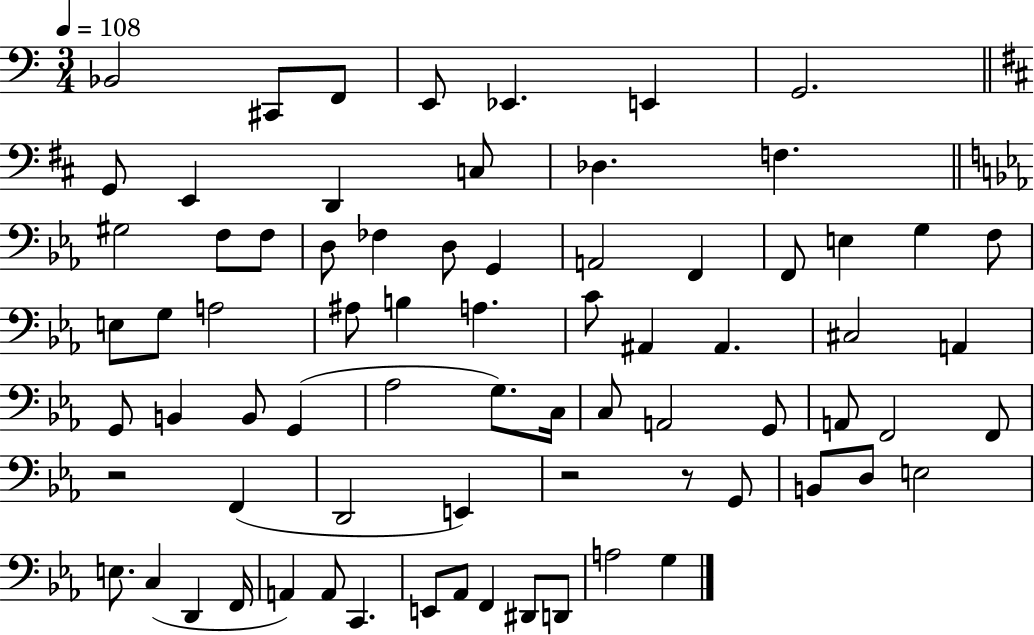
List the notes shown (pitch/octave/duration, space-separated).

Bb2/h C#2/e F2/e E2/e Eb2/q. E2/q G2/h. G2/e E2/q D2/q C3/e Db3/q. F3/q. G#3/h F3/e F3/e D3/e Fb3/q D3/e G2/q A2/h F2/q F2/e E3/q G3/q F3/e E3/e G3/e A3/h A#3/e B3/q A3/q. C4/e A#2/q A#2/q. C#3/h A2/q G2/e B2/q B2/e G2/q Ab3/h G3/e. C3/s C3/e A2/h G2/e A2/e F2/h F2/e R/h F2/q D2/h E2/q R/h R/e G2/e B2/e D3/e E3/h E3/e. C3/q D2/q F2/s A2/q A2/e C2/q. E2/e Ab2/e F2/q D#2/e D2/e A3/h G3/q